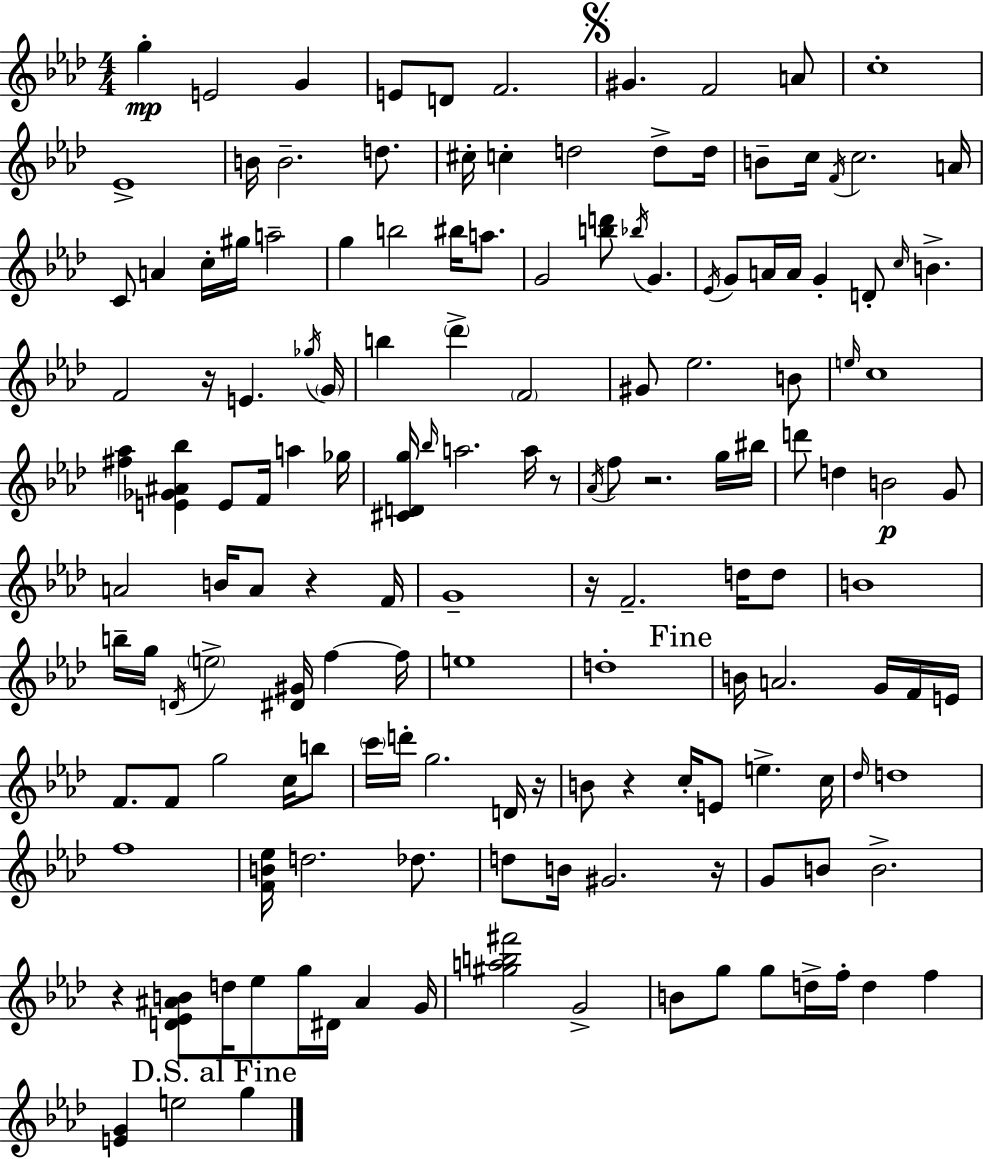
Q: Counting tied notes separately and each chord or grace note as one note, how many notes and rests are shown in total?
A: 152